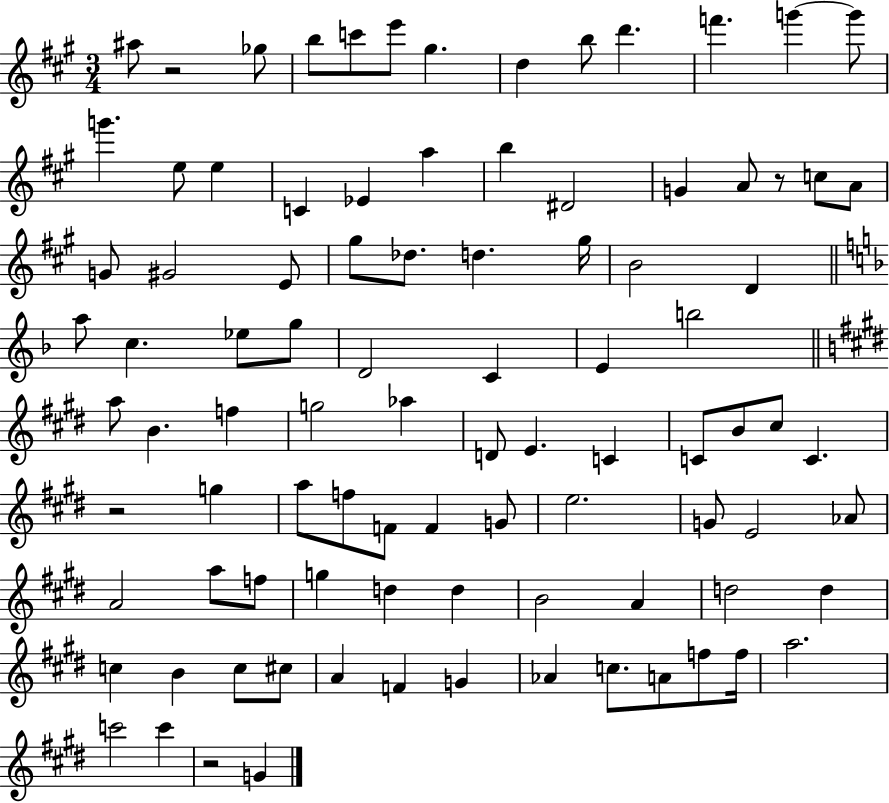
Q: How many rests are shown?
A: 4